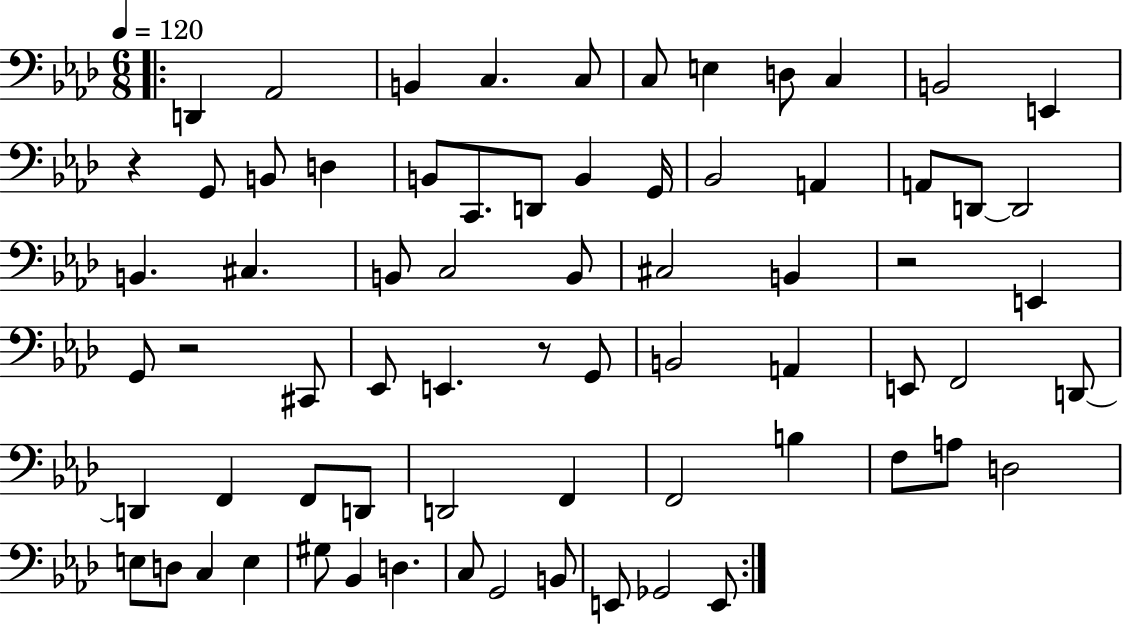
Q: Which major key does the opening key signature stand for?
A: Ab major